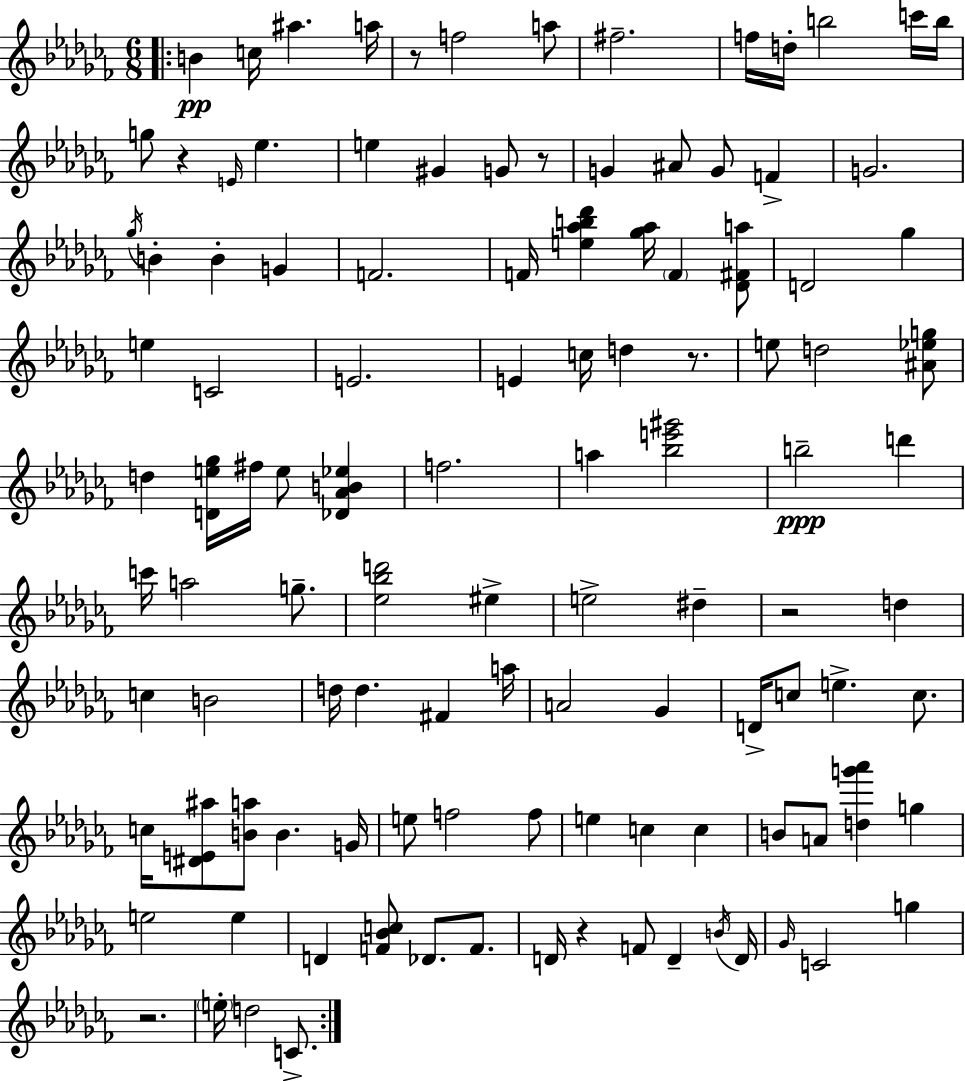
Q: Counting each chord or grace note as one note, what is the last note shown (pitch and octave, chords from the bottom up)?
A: C4